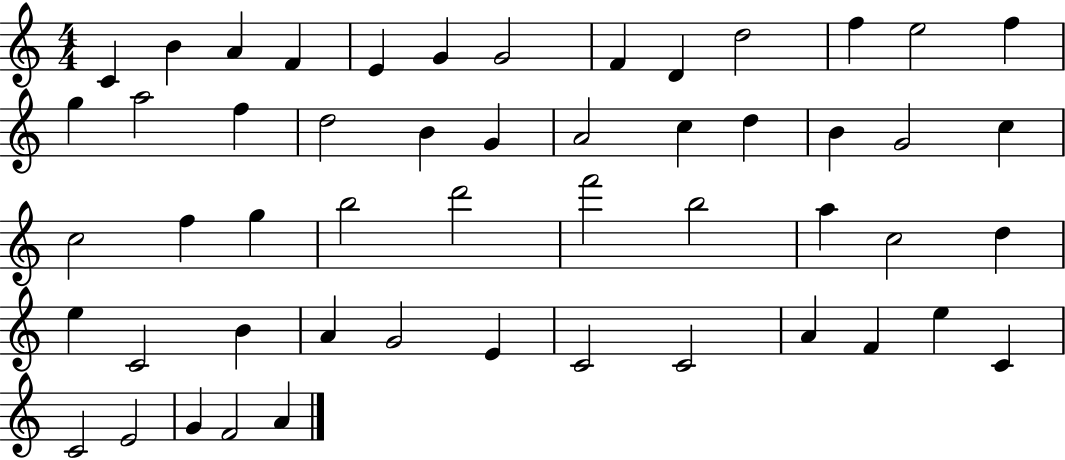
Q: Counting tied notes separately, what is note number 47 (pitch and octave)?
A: C4